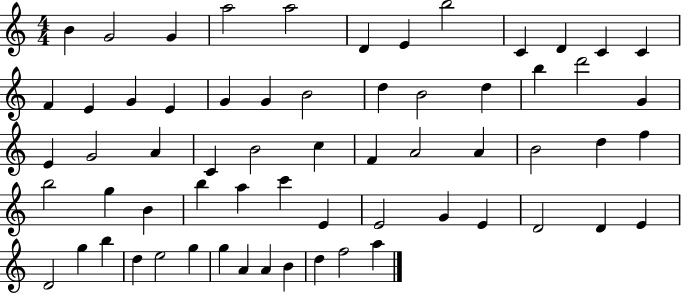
B4/q G4/h G4/q A5/h A5/h D4/q E4/q B5/h C4/q D4/q C4/q C4/q F4/q E4/q G4/q E4/q G4/q G4/q B4/h D5/q B4/h D5/q B5/q D6/h G4/q E4/q G4/h A4/q C4/q B4/h C5/q F4/q A4/h A4/q B4/h D5/q F5/q B5/h G5/q B4/q B5/q A5/q C6/q E4/q E4/h G4/q E4/q D4/h D4/q E4/q D4/h G5/q B5/q D5/q E5/h G5/q G5/q A4/q A4/q B4/q D5/q F5/h A5/q